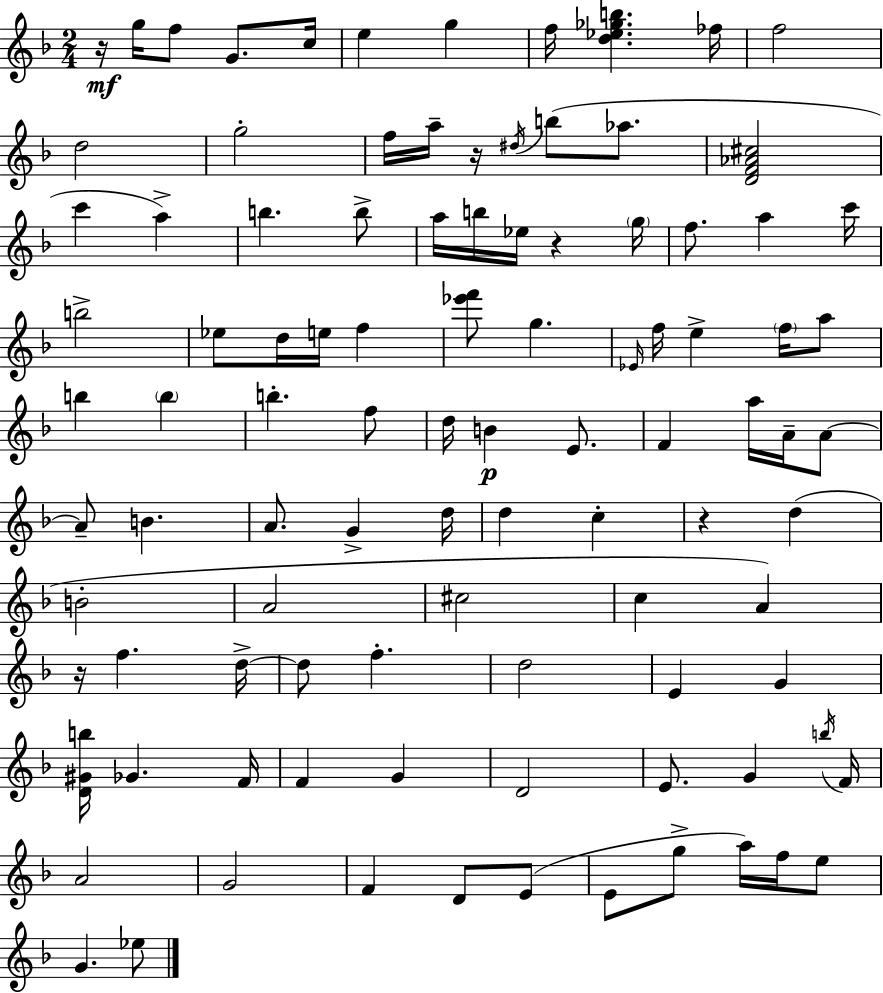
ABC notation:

X:1
T:
M:2/4
L:1/8
K:F
!mf!z/2 g/2 f G3/2 c/2 | e2 g2 | f/2 [d_e_g=b]3 _f/2 | f4 |
d4 | .g4 | f/2 !tenuto!a/2 z/2 {/^d/2} (=b _a3/2 | [DF_A^c]4 |
c'2 !accent!a2) | =b3 !accent!=b | a/2 =b/2 _e/2 z2 g/2 | f3/2 a2 c'/2 |
!accent!=b4 | _e d/2 =e/2 f2 | [_e'f'] g3 | {_E/2} f/2 !accent!=e2 f/2 a |
=b2 =b2 | .=b3 f | d/2 !p!=B2 E3/2 | F2 a/2 !tenuto!A/2 A- |
!tenuto!A =B3 | A3/2 !accent!G2 d/2 | d2 .c2 | z2 (d2 |
.=B4 | A4 | ^c4 | c2 A2) |
z/2 f3 !accent!d/2- | d .f3 | d4 | E2 G2 |
[D^G=b]/2 _G3 F/2 | F2 G2 | D4 | E3/2 G2 {/=b/2} F/2 |
A4 | G4 | F2 D (E | E !accent!g a/2) f/2 e |
G3 _e |]